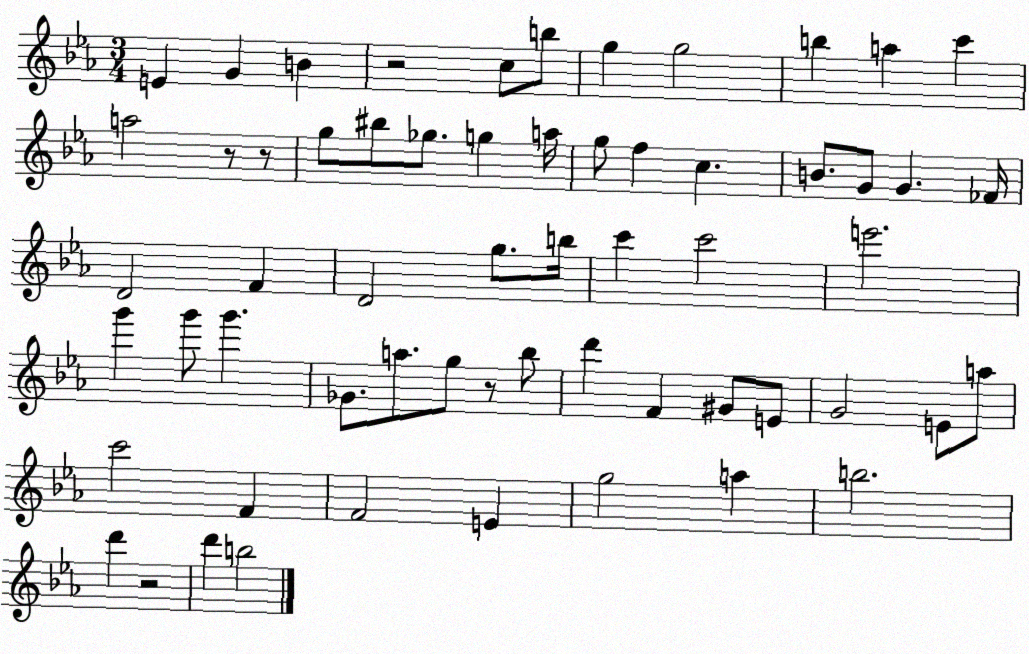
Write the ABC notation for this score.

X:1
T:
M:3/4
L:1/8
K:Eb
=E2 G2 =B2 | z4 c =b | g2 g4 | =b2 =a2 c'2 |
=a4 z z | g ^b _g3/2 =g2 =a/2 | g f2 c3 | =B3/2 G G3 _F/2 |
D4 F2 | D4 g3/2 =b/2 | c'2 c'4 | =e'6 |
g'2 g' g'3 | _G3/2 =a3/2 =g z b | d'2 F2 ^G =E | G4 =E =a |
c'4 F2 | F4 =E2 | g4 =a2 | =b6 |
d'2 z4 | d'2 =b4 |]